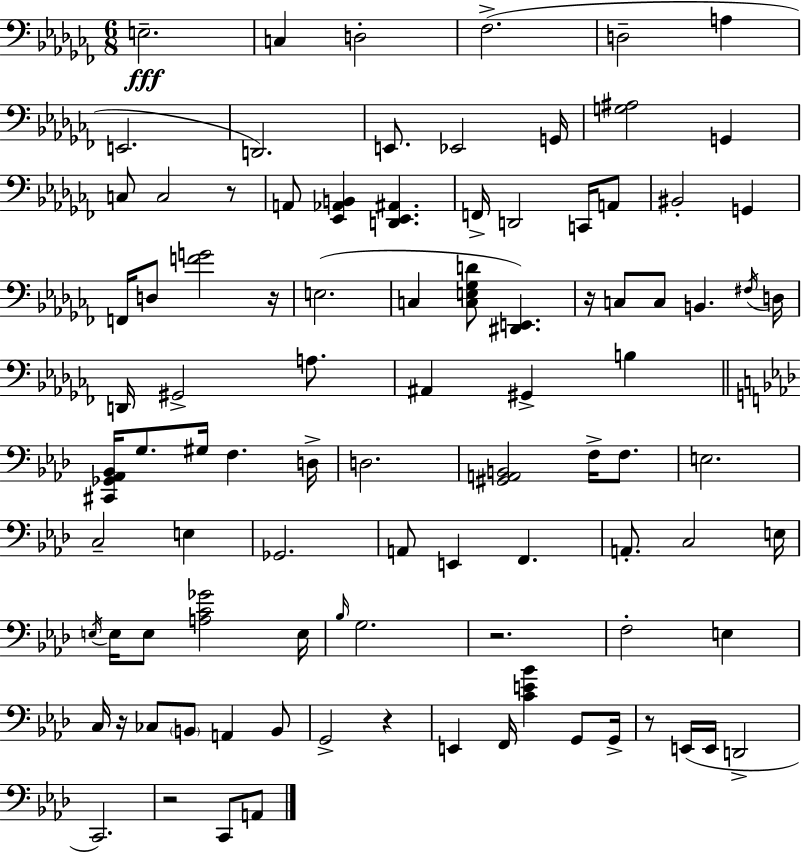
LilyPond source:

{
  \clef bass
  \numericTimeSignature
  \time 6/8
  \key aes \minor
  e2.--\fff | c4 d2-. | fes2.->( | d2-- a4 | \break e,2. | d,2.) | e,8. ees,2 g,16 | <g ais>2 g,4 | \break c8 c2 r8 | a,8 <ees, aes, b,>4 <d, ees, ais,>4. | f,16-> d,2 c,16 a,8 | bis,2-. g,4 | \break f,16 d8 <f' g'>2 r16 | e2.( | c4 <c e ges d'>8 <dis, e,>4.) | r16 c8 c8 b,4. \acciaccatura { fis16 } d16 | \break d,16 gis,2-> a8. | ais,4 gis,4-> b4 | \bar "||" \break \key aes \major <cis, ges, aes, bes,>16 g8. gis16 f4. d16-> | d2. | <gis, a, b,>2 f16-> f8. | e2. | \break c2-- e4 | ges,2. | a,8 e,4 f,4. | a,8.-. c2 e16 | \break \acciaccatura { e16 } e16 e8 <a c' ges'>2 e16 | \grace { bes16 } g2. | r2. | f2-. e4 | \break c16 r16 ces8 \parenthesize b,8 a,4 b,8 | g,2-> r4 | e,4 f,16 <c' e' bes'>4 g,8 g,16-> | r8 e,16( e,16 d,2-> | \break c,2.) | r2 c,8 a,8 | \bar "|."
}